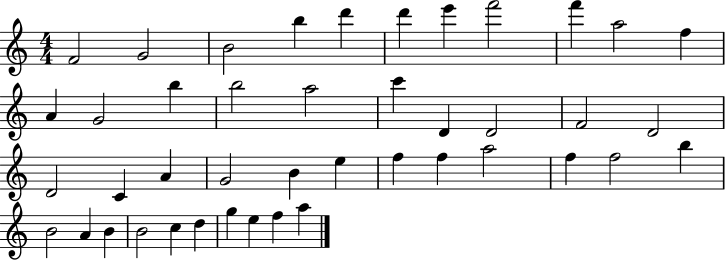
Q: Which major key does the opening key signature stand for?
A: C major